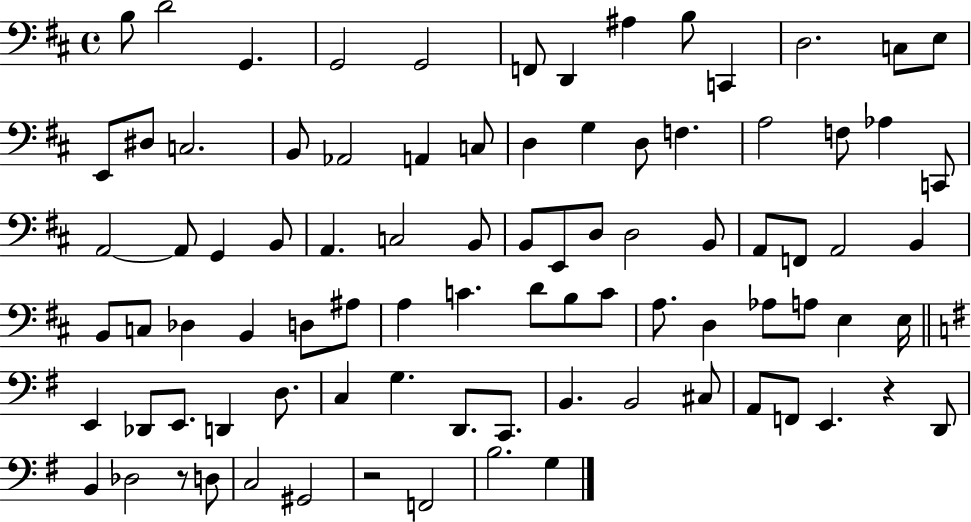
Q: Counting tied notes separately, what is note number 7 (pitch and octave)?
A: D2